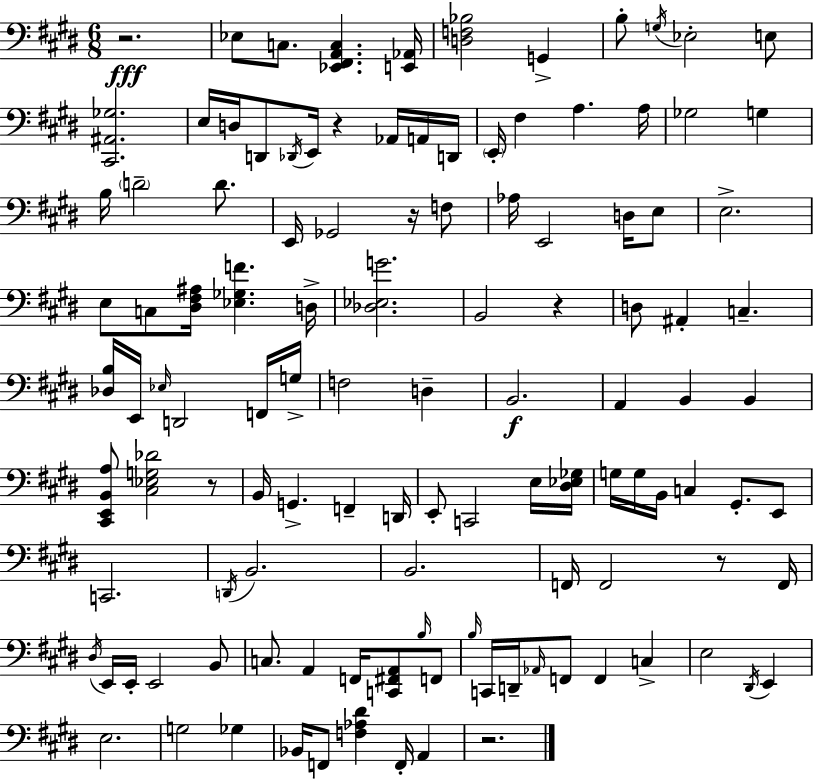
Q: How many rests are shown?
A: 7